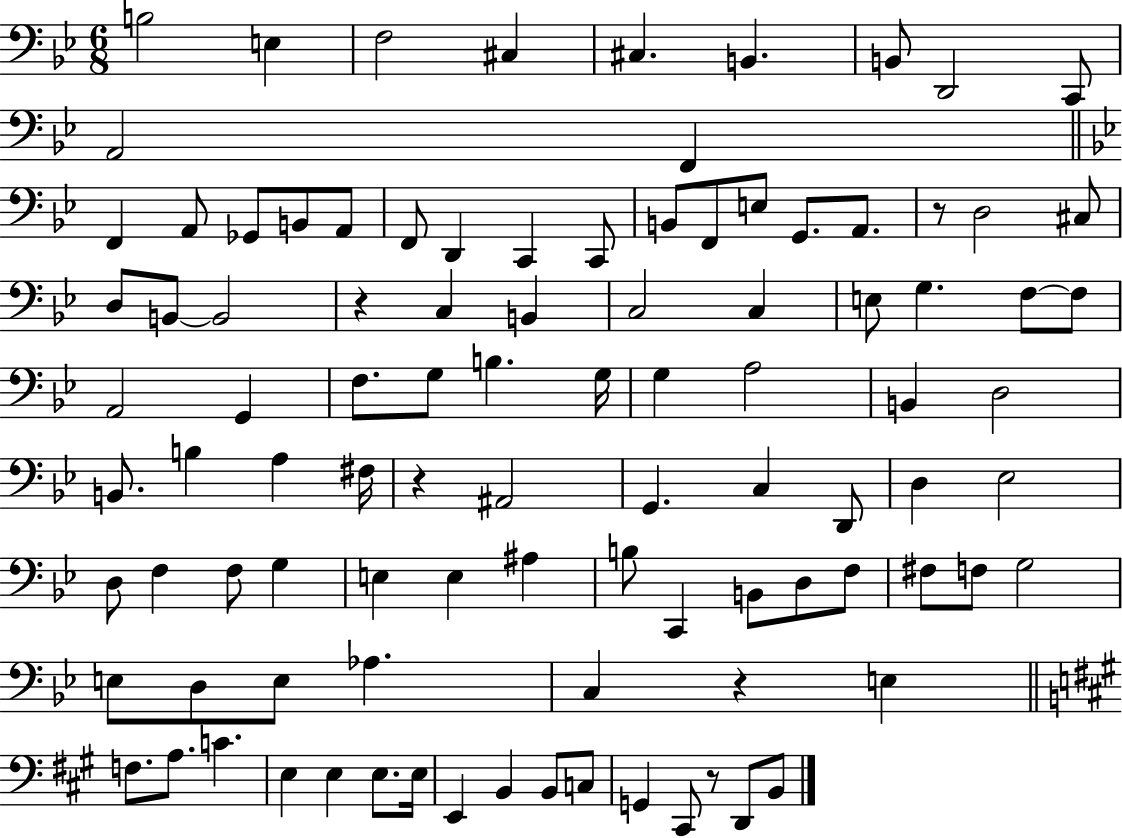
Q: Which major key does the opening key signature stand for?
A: Bb major